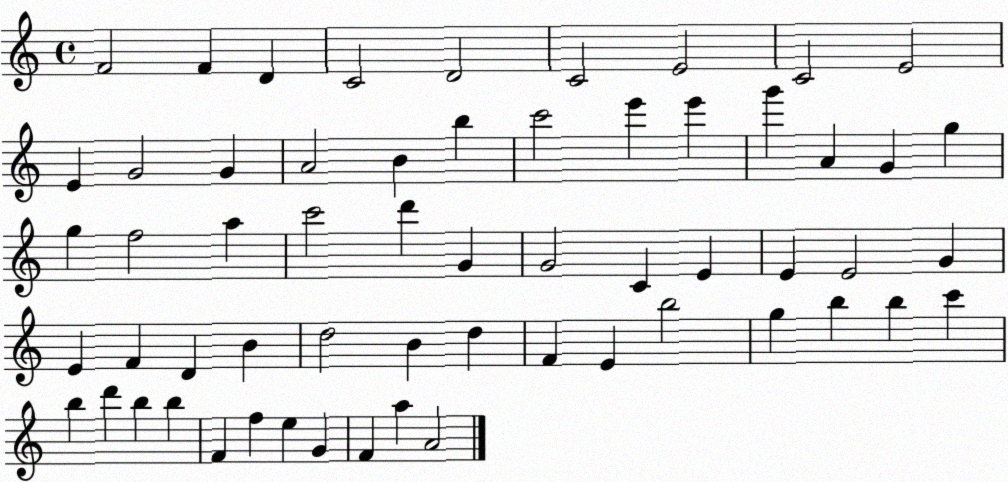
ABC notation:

X:1
T:
M:C
L:1/8
K:C
F4 F2 D2 | C4 D4 | C4 E4 | C4 E4 |
E2 G4 G2 | A4 B2 b2 | c'4 e'2 e'2 | g'2 A2 G2 g2 |
g2 f4 a2 | c'4 d'2 G2 | G4 C2 E2 | E2 E4 G2 |
E2 F2 D2 B2 | d4 B2 d2 | F2 E2 b4 | g2 b2 b2 c'2 |
b2 d'2 b2 b2 | F2 f2 e2 G2 | F2 a2 A4 |]